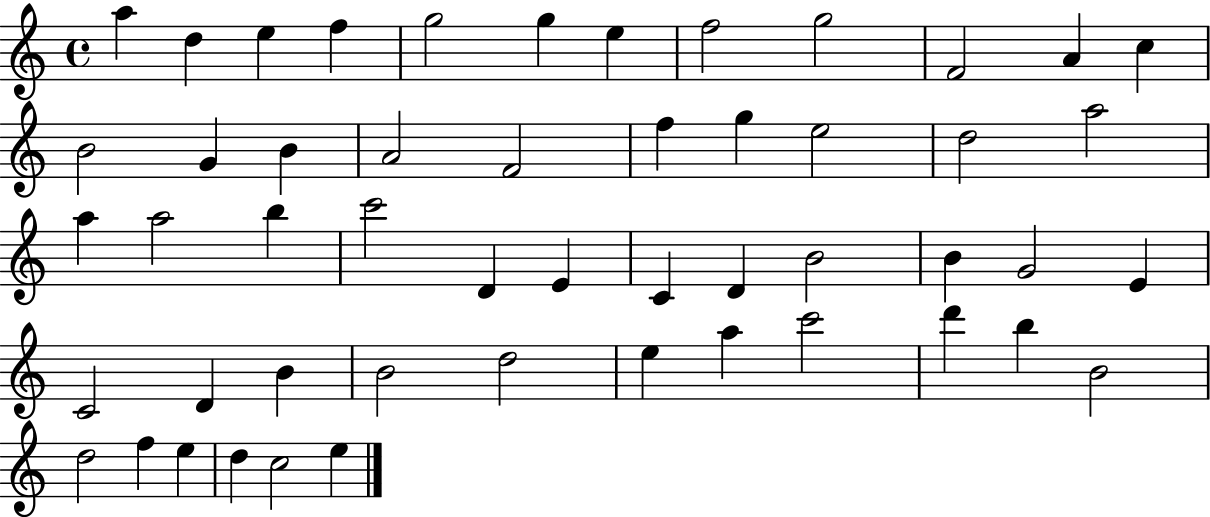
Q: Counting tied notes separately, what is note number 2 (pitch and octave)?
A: D5